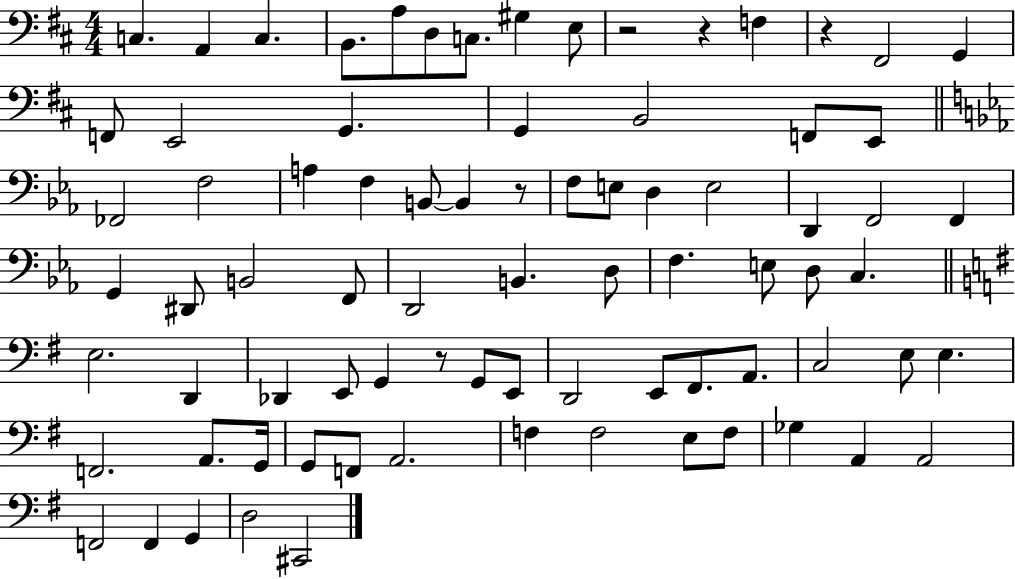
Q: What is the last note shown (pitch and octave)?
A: C#2